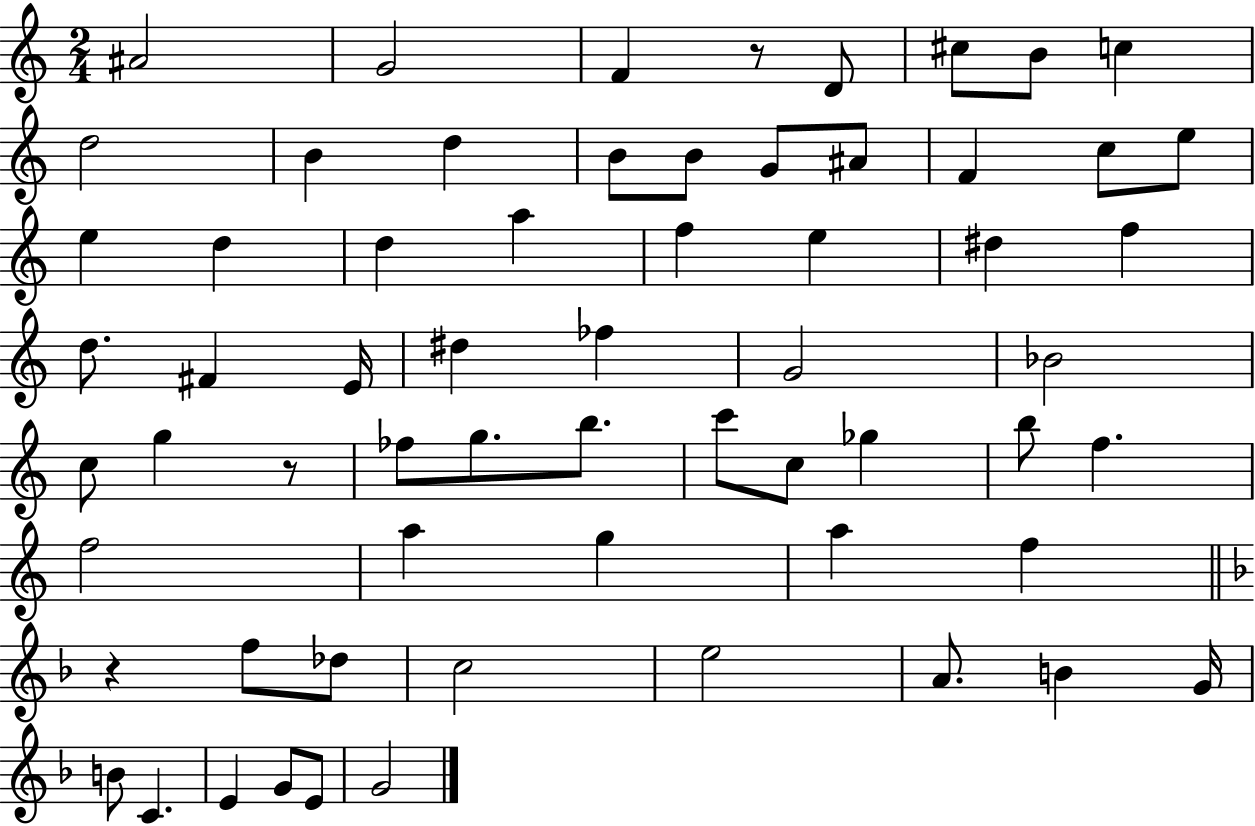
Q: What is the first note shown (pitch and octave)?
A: A#4